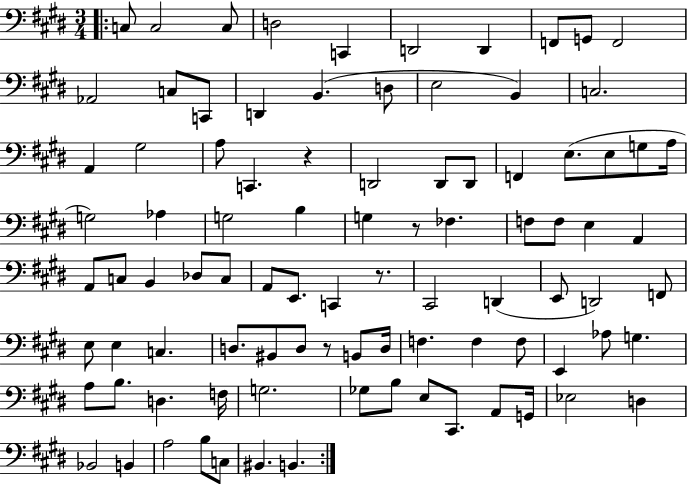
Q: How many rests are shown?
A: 4